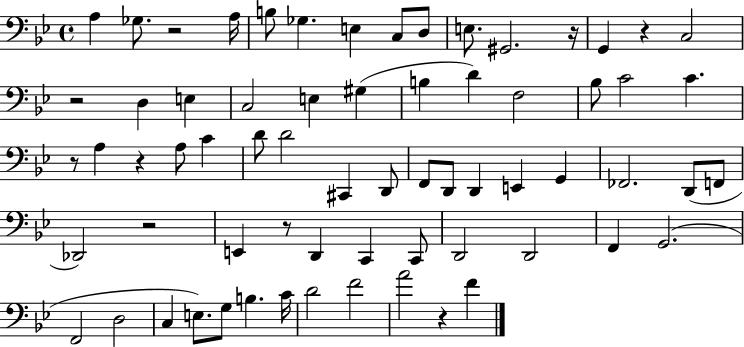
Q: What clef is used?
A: bass